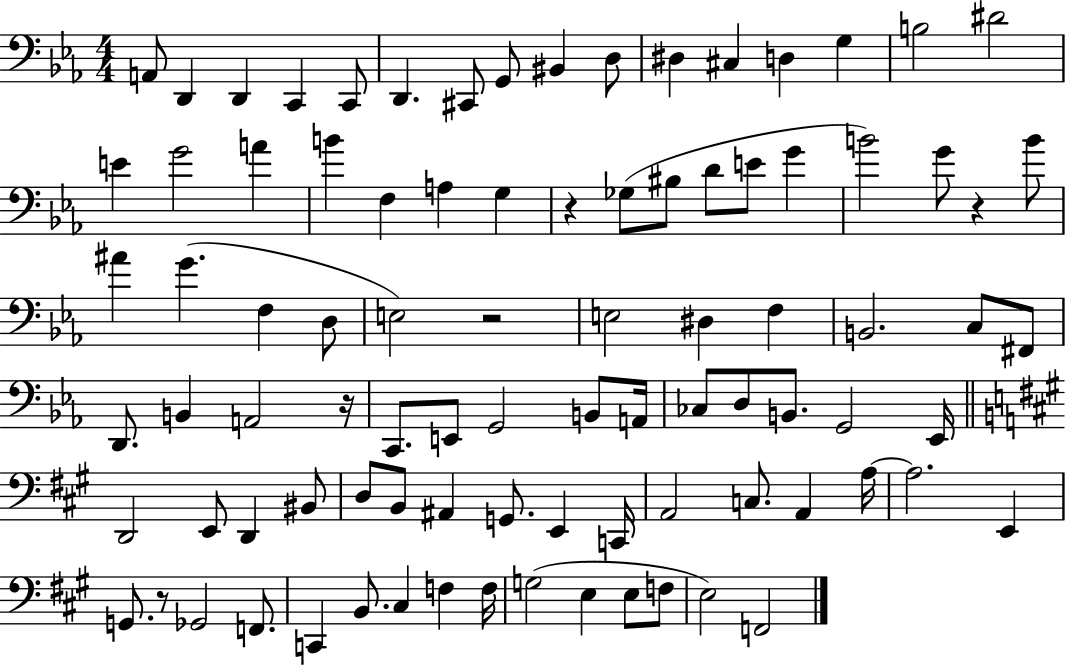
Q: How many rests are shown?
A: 5